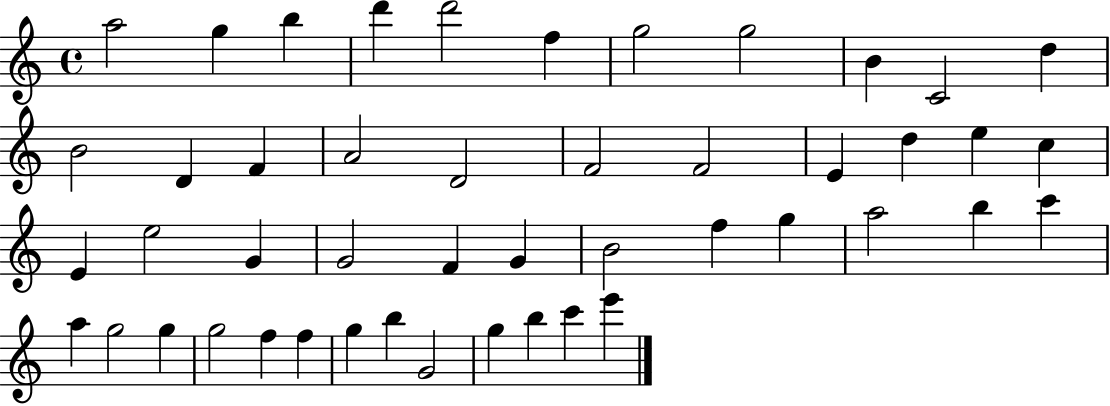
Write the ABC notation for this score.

X:1
T:
M:C
L:1/8
K:C
a4 g2 b2 | d'2 d'4 f2 | g4 g4 | B2 C4 d2 |
B4 D2 F2 | A4 D4 | F4 F4 | E2 d2 e2 c2 |
E2 e4 G2 | G4 F2 G2 | B4 f2 g2 | a4 b2 c'2 |
a2 g4 g2 | g4 f2 f2 | g2 b2 G4 | g2 b2 c'2 e'2 |]